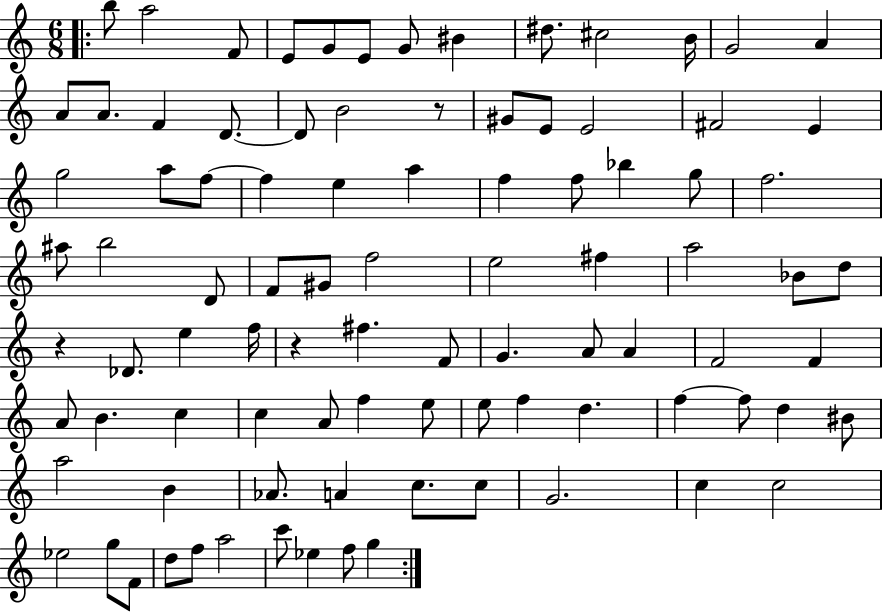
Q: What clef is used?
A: treble